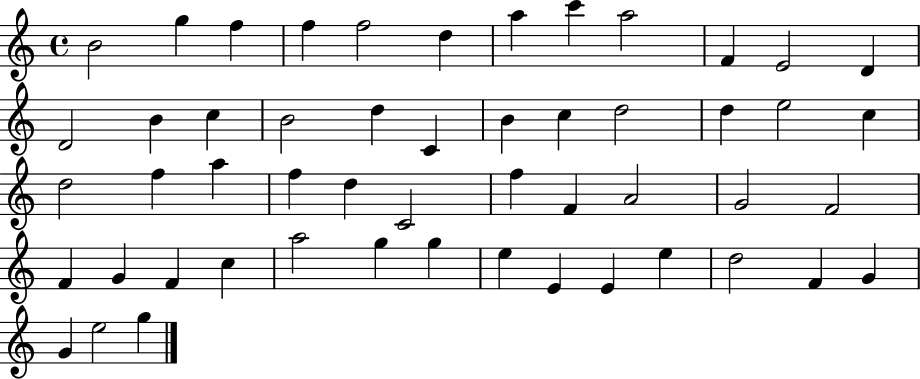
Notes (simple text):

B4/h G5/q F5/q F5/q F5/h D5/q A5/q C6/q A5/h F4/q E4/h D4/q D4/h B4/q C5/q B4/h D5/q C4/q B4/q C5/q D5/h D5/q E5/h C5/q D5/h F5/q A5/q F5/q D5/q C4/h F5/q F4/q A4/h G4/h F4/h F4/q G4/q F4/q C5/q A5/h G5/q G5/q E5/q E4/q E4/q E5/q D5/h F4/q G4/q G4/q E5/h G5/q